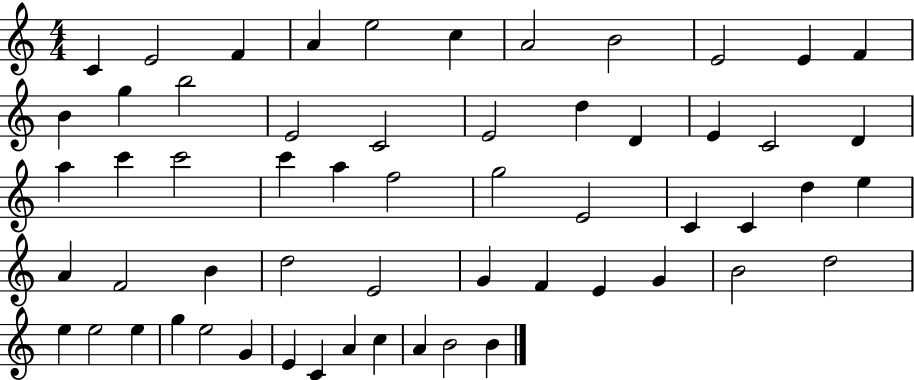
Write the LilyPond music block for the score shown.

{
  \clef treble
  \numericTimeSignature
  \time 4/4
  \key c \major
  c'4 e'2 f'4 | a'4 e''2 c''4 | a'2 b'2 | e'2 e'4 f'4 | \break b'4 g''4 b''2 | e'2 c'2 | e'2 d''4 d'4 | e'4 c'2 d'4 | \break a''4 c'''4 c'''2 | c'''4 a''4 f''2 | g''2 e'2 | c'4 c'4 d''4 e''4 | \break a'4 f'2 b'4 | d''2 e'2 | g'4 f'4 e'4 g'4 | b'2 d''2 | \break e''4 e''2 e''4 | g''4 e''2 g'4 | e'4 c'4 a'4 c''4 | a'4 b'2 b'4 | \break \bar "|."
}